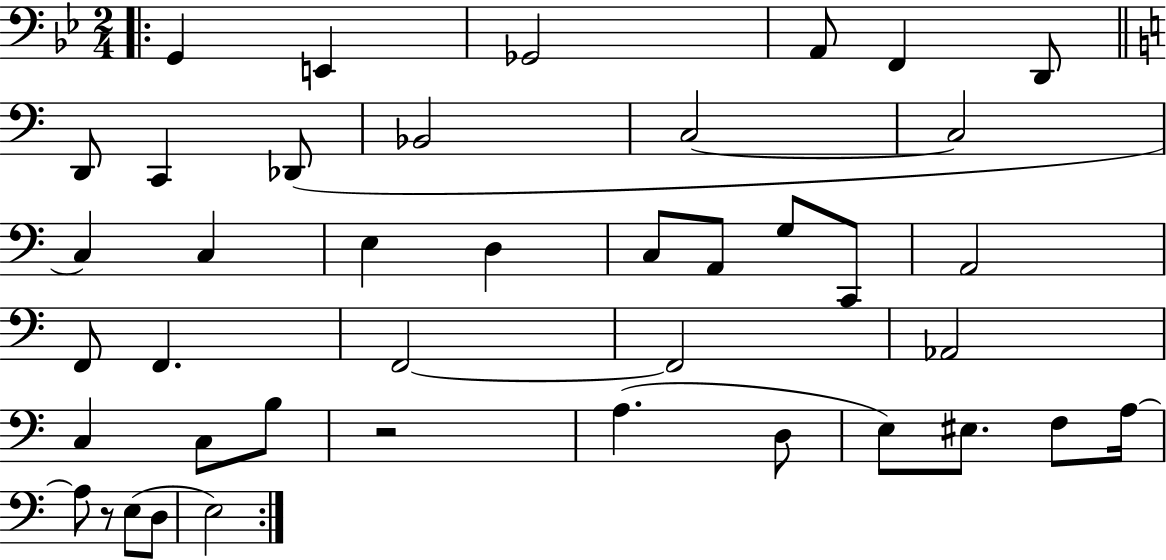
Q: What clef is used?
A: bass